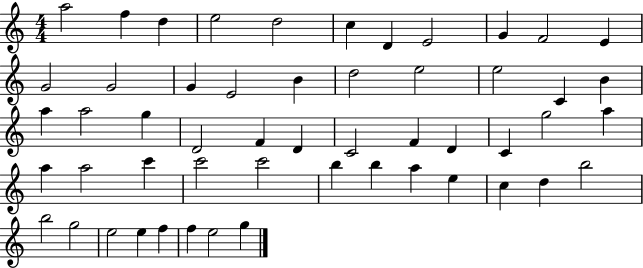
X:1
T:
M:4/4
L:1/8
K:C
a4 f2 d2 | e4 d4 | c2 D2 E4 | G2 F4 E2 |
G4 G4 | G2 E4 B2 | d4 e4 | e4 C2 B2 |
a2 a4 g2 | D4 F2 D2 | C4 F2 D2 | C2 g4 a2 |
a2 a4 c'2 | c'4 c'4 | b2 b2 a2 e2 | c2 d2 b4 |
b4 g4 | e4 e2 f2 | f2 e4 g2 |]